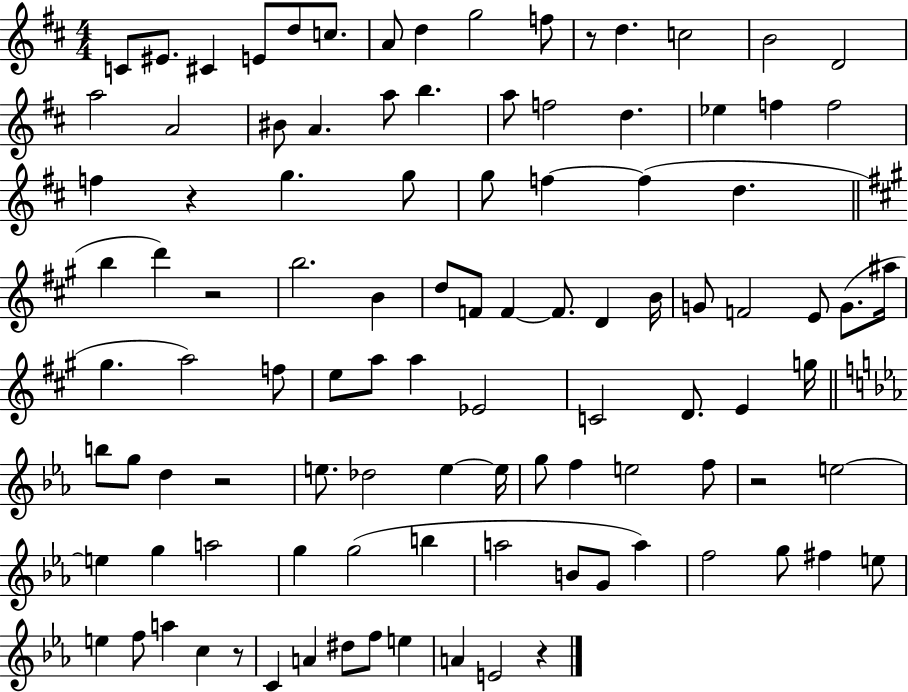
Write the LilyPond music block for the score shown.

{
  \clef treble
  \numericTimeSignature
  \time 4/4
  \key d \major
  c'8 eis'8. cis'4 e'8 d''8 c''8. | a'8 d''4 g''2 f''8 | r8 d''4. c''2 | b'2 d'2 | \break a''2 a'2 | bis'8 a'4. a''8 b''4. | a''8 f''2 d''4. | ees''4 f''4 f''2 | \break f''4 r4 g''4. g''8 | g''8 f''4~ f''4( d''4. | \bar "||" \break \key a \major b''4 d'''4) r2 | b''2. b'4 | d''8 f'8 f'4~ f'8. d'4 b'16 | g'8 f'2 e'8 g'8.( ais''16 | \break gis''4. a''2) f''8 | e''8 a''8 a''4 ees'2 | c'2 d'8. e'4 g''16 | \bar "||" \break \key ees \major b''8 g''8 d''4 r2 | e''8. des''2 e''4~ e''16 | g''8 f''4 e''2 f''8 | r2 e''2~ | \break e''4 g''4 a''2 | g''4 g''2( b''4 | a''2 b'8 g'8 a''4) | f''2 g''8 fis''4 e''8 | \break e''4 f''8 a''4 c''4 r8 | c'4 a'4 dis''8 f''8 e''4 | a'4 e'2 r4 | \bar "|."
}